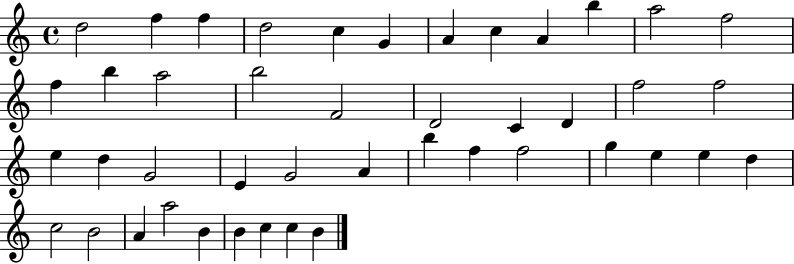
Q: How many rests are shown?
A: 0